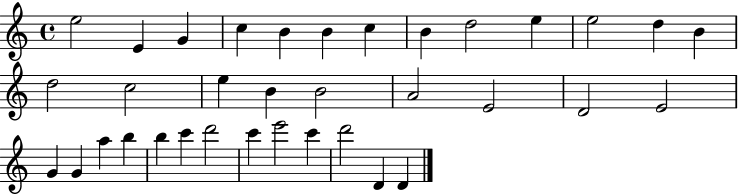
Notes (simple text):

E5/h E4/q G4/q C5/q B4/q B4/q C5/q B4/q D5/h E5/q E5/h D5/q B4/q D5/h C5/h E5/q B4/q B4/h A4/h E4/h D4/h E4/h G4/q G4/q A5/q B5/q B5/q C6/q D6/h C6/q E6/h C6/q D6/h D4/q D4/q